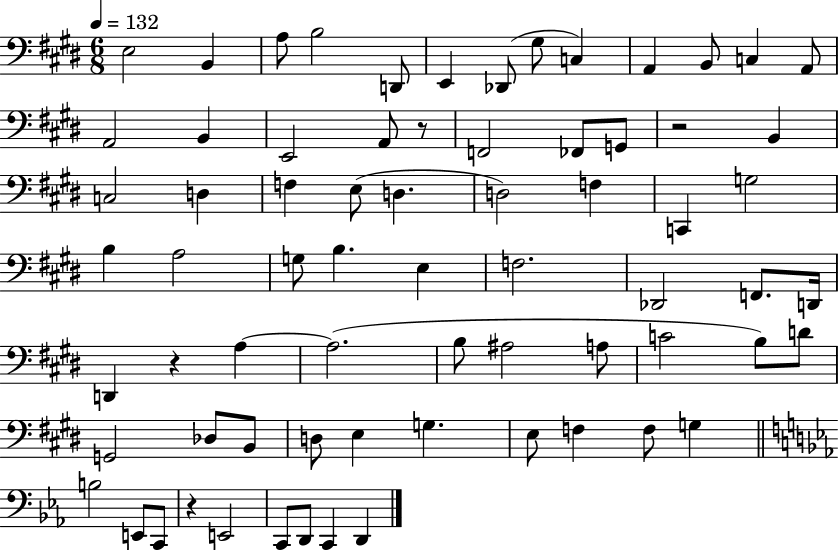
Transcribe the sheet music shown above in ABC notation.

X:1
T:
M:6/8
L:1/8
Q:1/4=132
K:E clef=bass
E,4 B,,2 | A, B,4 =D,, | E,,2 (_D,, G, =C,2) | A,,2 B,, =C,2 A,, |
A,,4 B,,2 | E,,4 A,, z | =F,,4 _F,, =G,, | z4 B,,2 |
=C,4 =D,2 | =F,2 (E, =D,3 | =D,4) =F,2 | =C,,2 =G,4 |
B,2 A,4 | =G, B,3 E,2 | =F,6 | _D,,4 =F,,3/2 =D,,/2 |
=D,,2 z2 A,2- | (A,6 | B, ^A,4 =A, | =C4 B,) =D |
=G,,4 _D, B,, | =D, E,2 =G,3 | E, =F,2 =F, =G,2 ||
K:Eb clef=bass
=B,4 =E,, C,, | z2 =E,,4 | C,, D,, C,,2 D,,2 |]